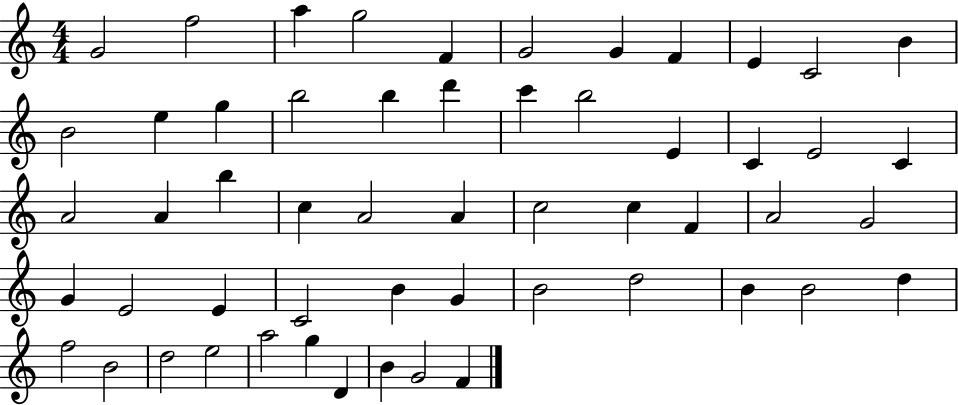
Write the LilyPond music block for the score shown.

{
  \clef treble
  \numericTimeSignature
  \time 4/4
  \key c \major
  g'2 f''2 | a''4 g''2 f'4 | g'2 g'4 f'4 | e'4 c'2 b'4 | \break b'2 e''4 g''4 | b''2 b''4 d'''4 | c'''4 b''2 e'4 | c'4 e'2 c'4 | \break a'2 a'4 b''4 | c''4 a'2 a'4 | c''2 c''4 f'4 | a'2 g'2 | \break g'4 e'2 e'4 | c'2 b'4 g'4 | b'2 d''2 | b'4 b'2 d''4 | \break f''2 b'2 | d''2 e''2 | a''2 g''4 d'4 | b'4 g'2 f'4 | \break \bar "|."
}